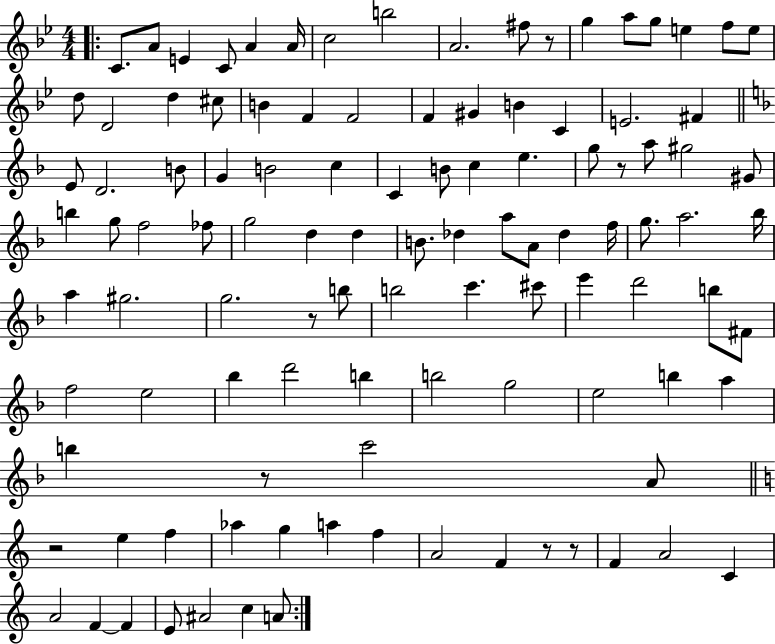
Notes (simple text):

C4/e. A4/e E4/q C4/e A4/q A4/s C5/h B5/h A4/h. F#5/e R/e G5/q A5/e G5/e E5/q F5/e E5/e D5/e D4/h D5/q C#5/e B4/q F4/q F4/h F4/q G#4/q B4/q C4/q E4/h. F#4/q E4/e D4/h. B4/e G4/q B4/h C5/q C4/q B4/e C5/q E5/q. G5/e R/e A5/e G#5/h G#4/e B5/q G5/e F5/h Fb5/e G5/h D5/q D5/q B4/e. Db5/q A5/e A4/e Db5/q F5/s G5/e. A5/h. Bb5/s A5/q G#5/h. G5/h. R/e B5/e B5/h C6/q. C#6/e E6/q D6/h B5/e F#4/e F5/h E5/h Bb5/q D6/h B5/q B5/h G5/h E5/h B5/q A5/q B5/q R/e C6/h A4/e R/h E5/q F5/q Ab5/q G5/q A5/q F5/q A4/h F4/q R/e R/e F4/q A4/h C4/q A4/h F4/q F4/q E4/e A#4/h C5/q A4/e